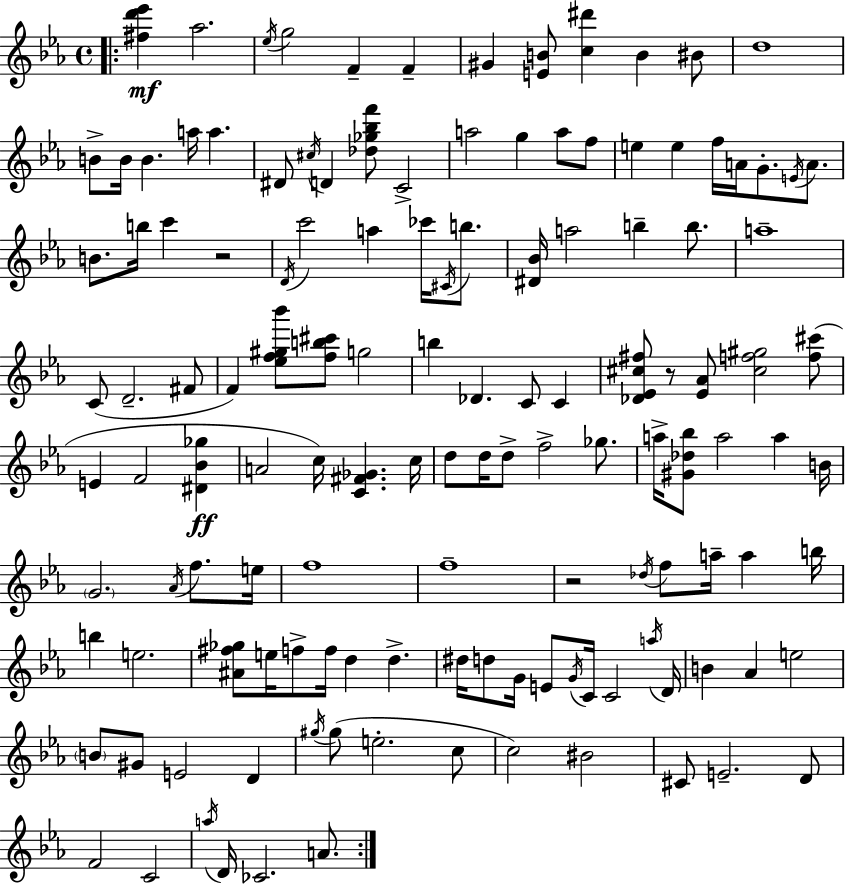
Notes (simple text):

[F#5,D6,Eb6]/q Ab5/h. {Eb5/s} G5/h F4/q F4/q G#4/q [E4,B4]/e [C5,D#6]/q B4/q B#4/e D5/w B4/e B4/s B4/q. A5/s A5/q. D#4/e {C#5/s} D4/q [Db5,Gb5,Bb5,F6]/e C4/h A5/h G5/q A5/e F5/e E5/q E5/q F5/s A4/s G4/e. {E4/s} A4/e. B4/e. B5/s C6/q R/h {D4/s} C6/h A5/q Cb6/s {C#4/s} B5/e. [D#4,Bb4]/s A5/h B5/q B5/e. A5/w C4/e D4/h. F#4/e F4/q [Eb5,F5,G#5,Bb6]/e [F5,B5,C#6]/e G5/h B5/q Db4/q. C4/e C4/q [Db4,Eb4,C#5,F#5]/e R/e [Eb4,Ab4]/e [C#5,F5,G#5]/h [F5,C#6]/e E4/q F4/h [D#4,Bb4,Gb5]/q A4/h C5/s [C4,F#4,Gb4]/q. C5/s D5/e D5/s D5/e F5/h Gb5/e. A5/s [G#4,Db5,Bb5]/e A5/h A5/q B4/s G4/h. {Ab4/s} F5/e. E5/s F5/w F5/w R/h {Db5/s} F5/e A5/s A5/q B5/s B5/q E5/h. [A#4,F#5,Gb5]/e E5/s F5/e F5/s D5/q D5/q. D#5/s D5/e G4/s E4/e {G4/s} C4/s C4/h {A5/s} D4/s B4/q Ab4/q E5/h B4/e G#4/e E4/h D4/q {G#5/s} G#5/e E5/h. C5/e C5/h B#4/h C#4/e E4/h. D4/e F4/h C4/h {A5/s} D4/s Cb4/h. A4/e.